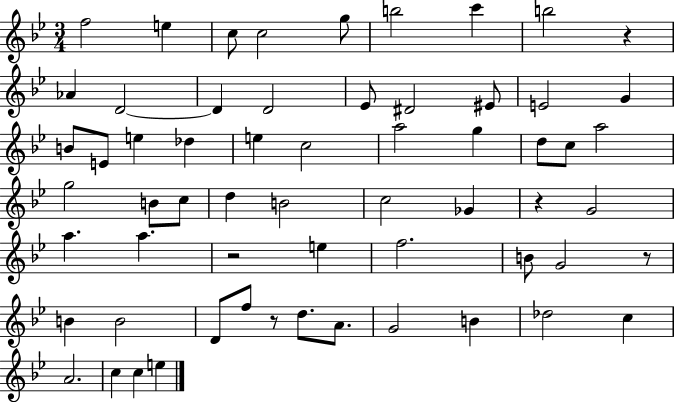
{
  \clef treble
  \numericTimeSignature
  \time 3/4
  \key bes \major
  f''2 e''4 | c''8 c''2 g''8 | b''2 c'''4 | b''2 r4 | \break aes'4 d'2~ | d'4 d'2 | ees'8 dis'2 eis'8 | e'2 g'4 | \break b'8 e'8 e''4 des''4 | e''4 c''2 | a''2 g''4 | d''8 c''8 a''2 | \break g''2 b'8 c''8 | d''4 b'2 | c''2 ges'4 | r4 g'2 | \break a''4. a''4. | r2 e''4 | f''2. | b'8 g'2 r8 | \break b'4 b'2 | d'8 f''8 r8 d''8. a'8. | g'2 b'4 | des''2 c''4 | \break a'2. | c''4 c''4 e''4 | \bar "|."
}